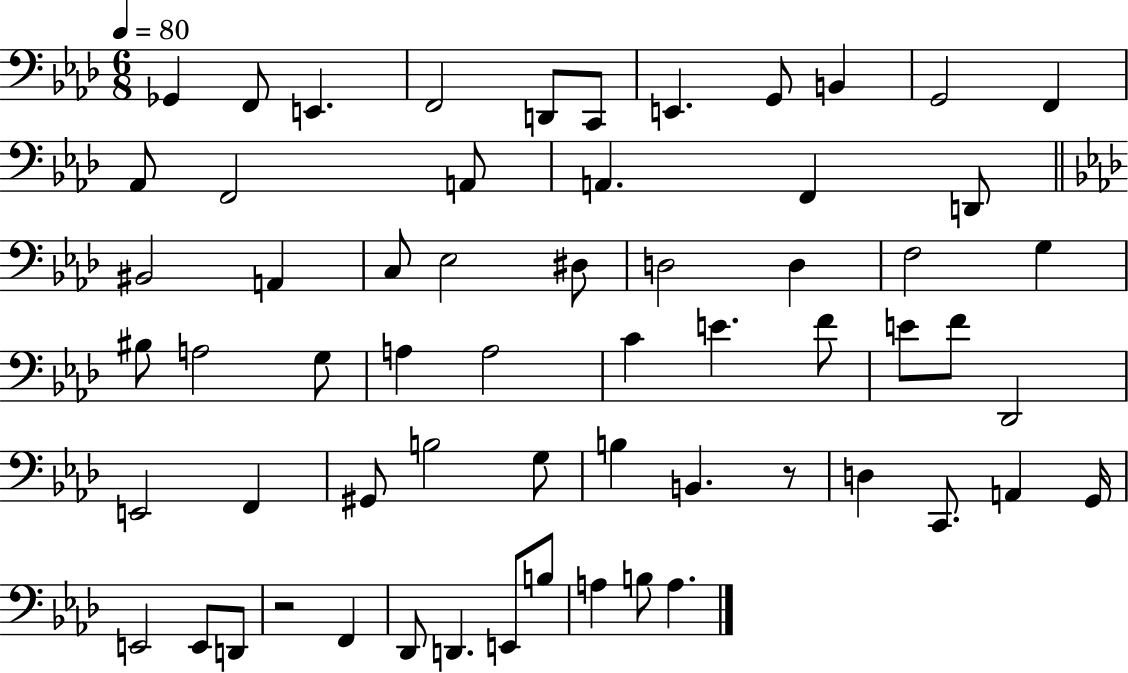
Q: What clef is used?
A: bass